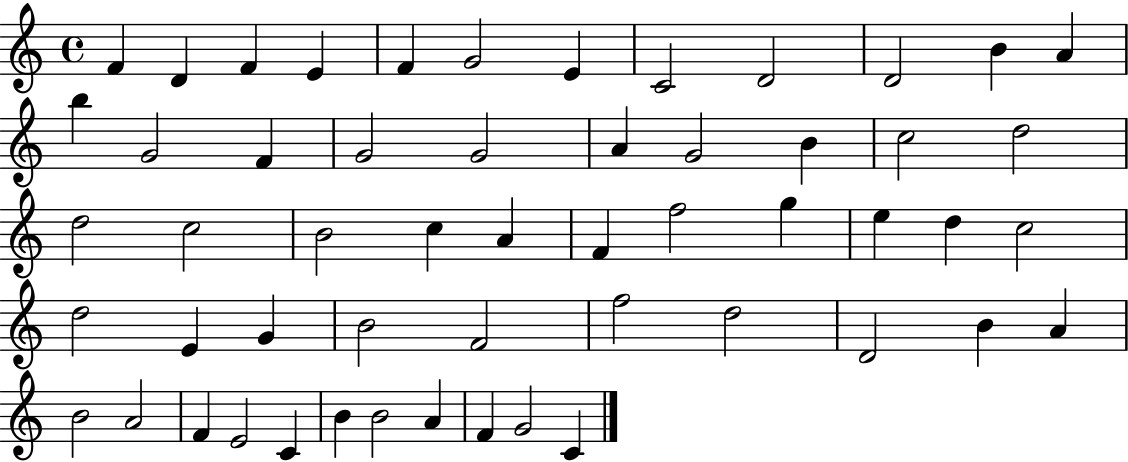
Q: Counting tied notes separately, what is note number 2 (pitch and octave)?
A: D4